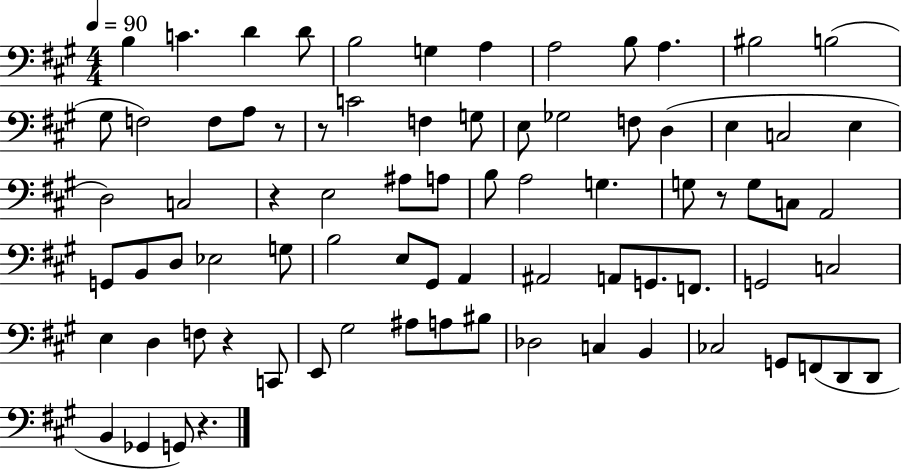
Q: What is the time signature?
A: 4/4